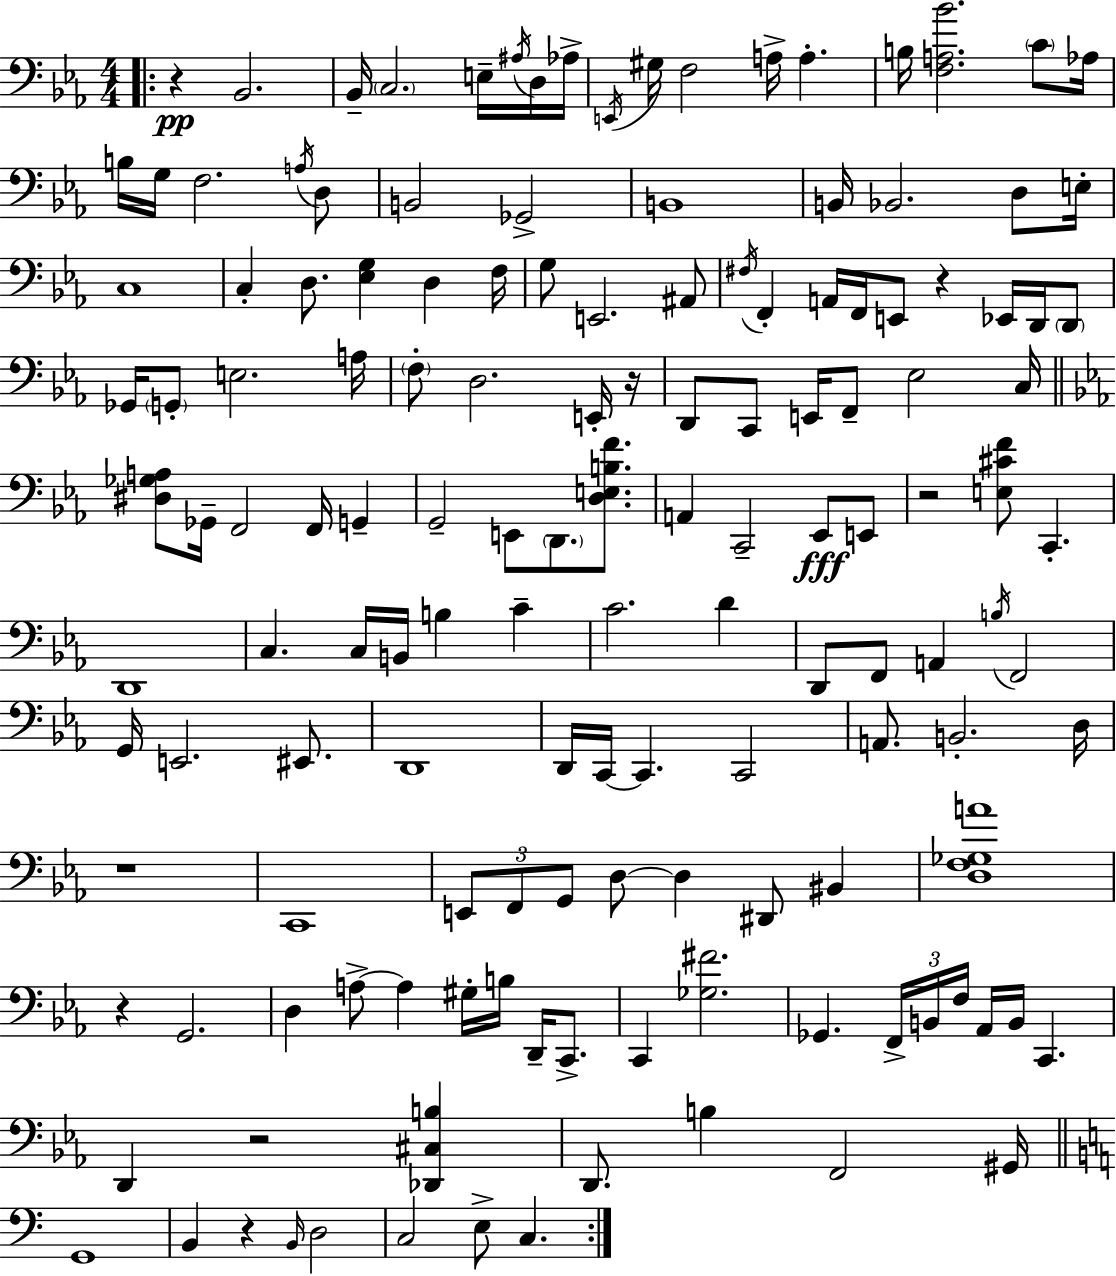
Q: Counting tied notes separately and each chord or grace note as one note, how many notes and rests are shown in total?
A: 144